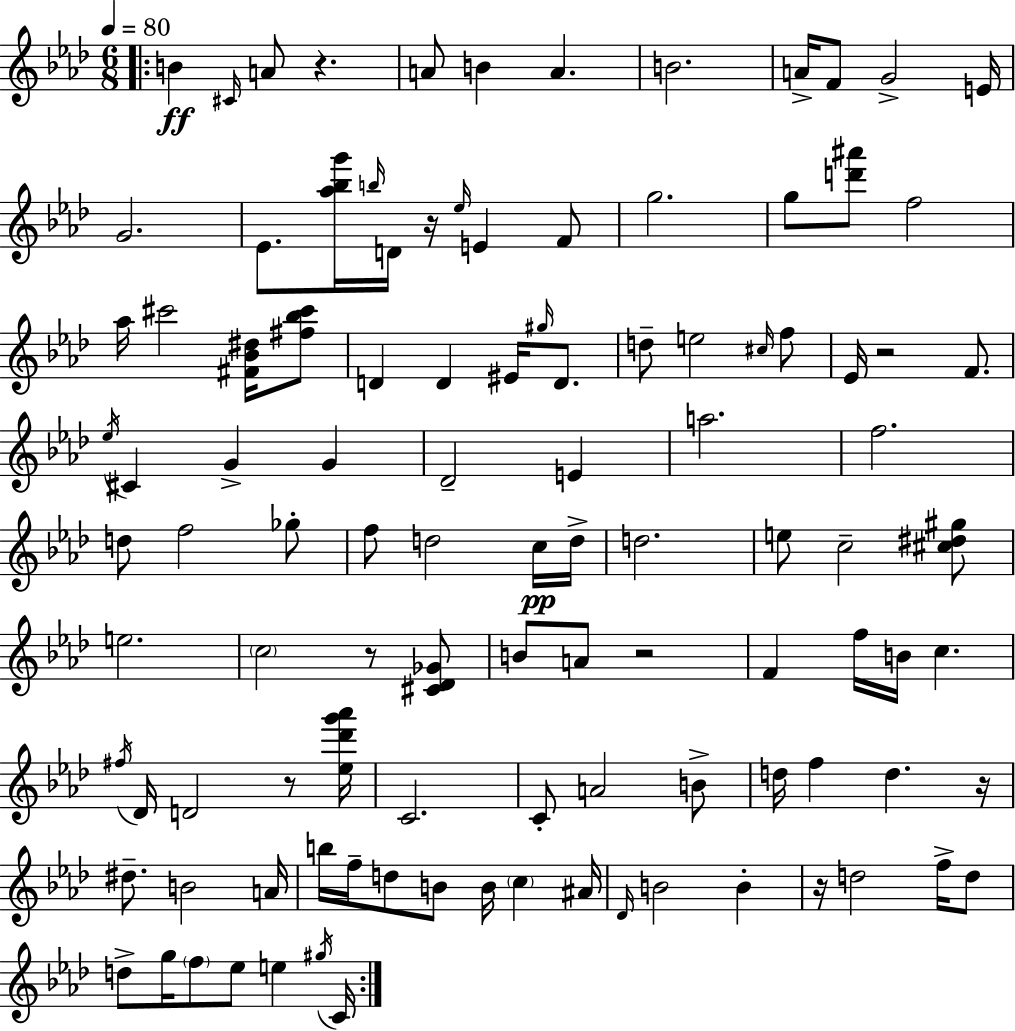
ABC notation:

X:1
T:
M:6/8
L:1/8
Q:1/4=80
K:Ab
|: !ff!=B2 {^C/2} =A z3 | =A =B2 =A3 | =B6 | !accent!=A/2 F !accent!G4 =E/2 |
G6 | E3/2 [abg']/2 {=b/2} =D/2 z/2 {e/2} =E2 F | g6 | g [=d'^a'] f4 |
a/2 ^c'4 [^FB^d]/2 [^fb^c'] | =D2 =D2 ^E/2 {^g/2} =D3/2 | !tenuto!=d =e4 {^c/2} f | E/2 z4 F3/2 |
{/e/2} ^C2 !accent!G2 G2 | !tenuto!D4 =E2 | =a6 | f6 |
=d f4 ._g | f =d4 !pp!c/2 !accent!=d/2 | =d6 | =e !tenuto!c4 [^c^d^g] |
=e6 | c4 z [^CD_G] | =B =A z4 | F2 f/2 =B/2 c3 |
{/^f/2} D/2 =D4 z [e_d'g'a']/2 | C6 | .C =A4 !accent!=B | =d/2 f2 =d3 z/2 |
!tenuto!^d3/2 =B4 =A/2 | =b/2 !tenuto!f/2 =d =B =B/2 c2 ^A/2 | {D/2} =B4 .=B2 | z/2 =d4 !accent!f/2 =d |
!accent!=d g/2 f e =e2 {/^g/2} C/2 :|